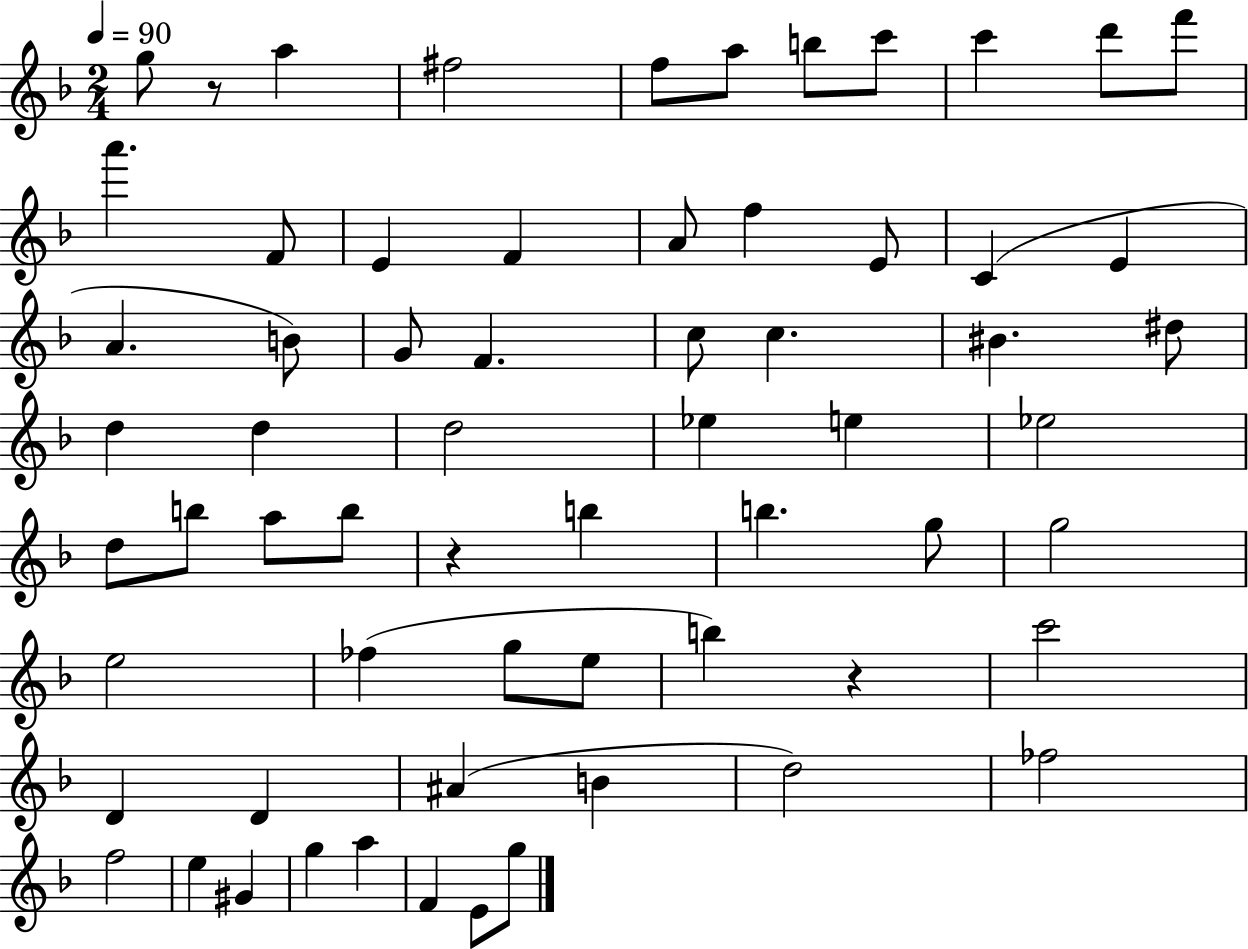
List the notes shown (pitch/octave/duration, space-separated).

G5/e R/e A5/q F#5/h F5/e A5/e B5/e C6/e C6/q D6/e F6/e A6/q. F4/e E4/q F4/q A4/e F5/q E4/e C4/q E4/q A4/q. B4/e G4/e F4/q. C5/e C5/q. B#4/q. D#5/e D5/q D5/q D5/h Eb5/q E5/q Eb5/h D5/e B5/e A5/e B5/e R/q B5/q B5/q. G5/e G5/h E5/h Fb5/q G5/e E5/e B5/q R/q C6/h D4/q D4/q A#4/q B4/q D5/h Fb5/h F5/h E5/q G#4/q G5/q A5/q F4/q E4/e G5/e